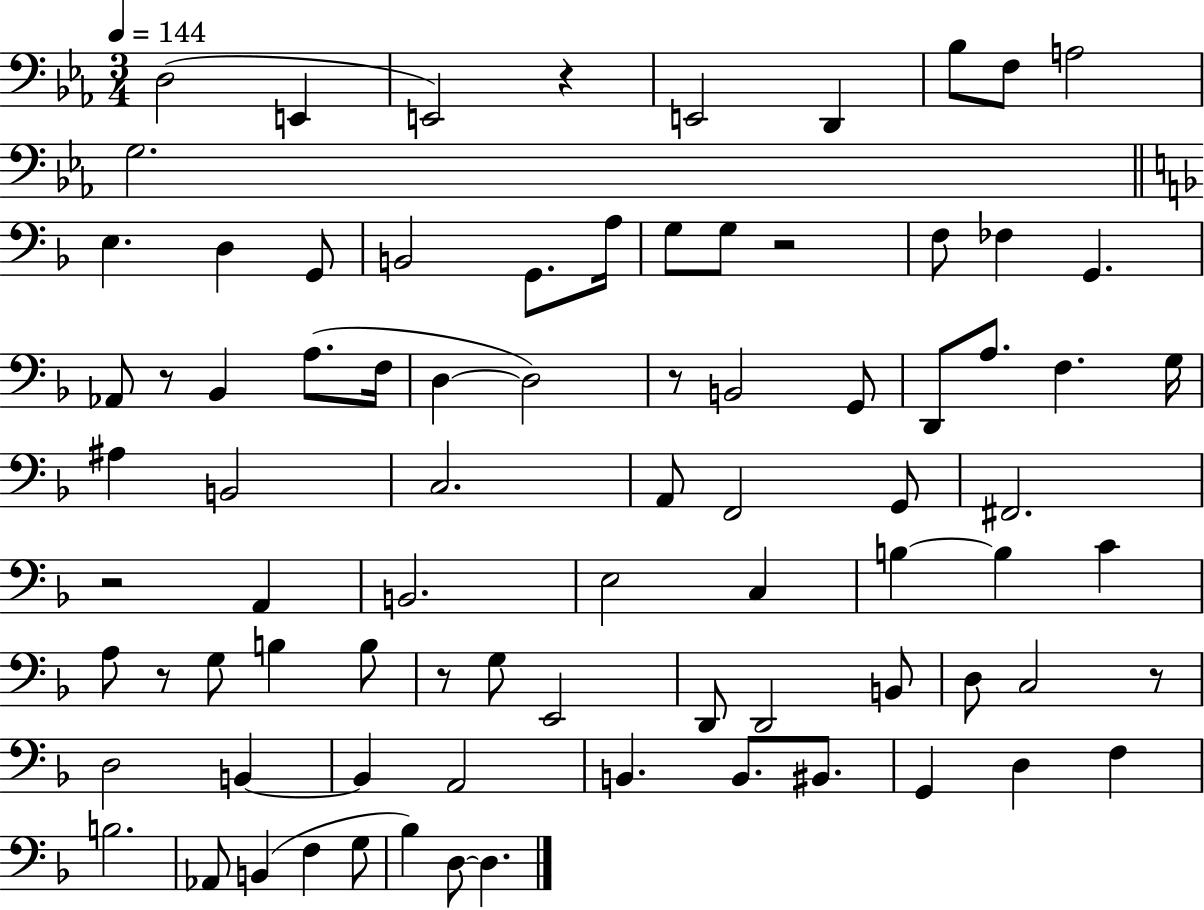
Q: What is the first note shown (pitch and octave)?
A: D3